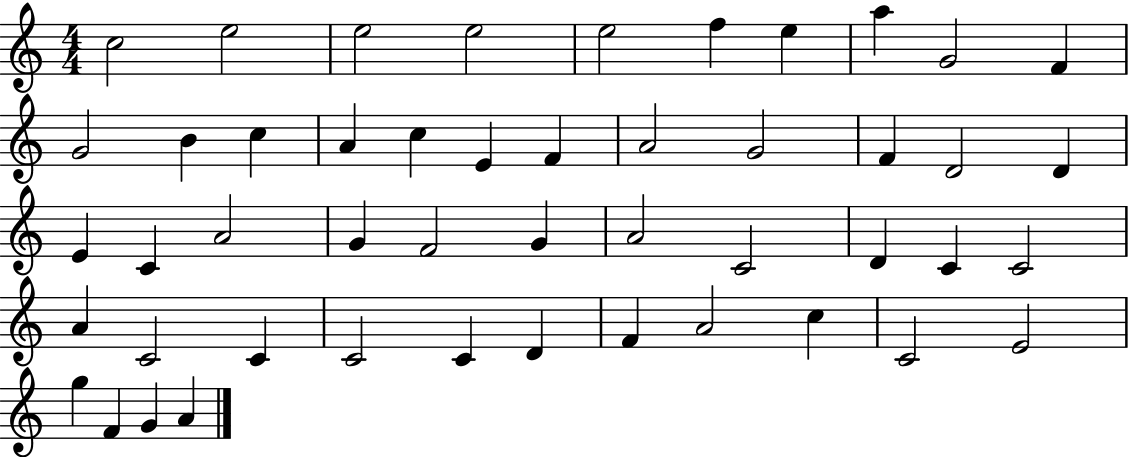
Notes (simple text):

C5/h E5/h E5/h E5/h E5/h F5/q E5/q A5/q G4/h F4/q G4/h B4/q C5/q A4/q C5/q E4/q F4/q A4/h G4/h F4/q D4/h D4/q E4/q C4/q A4/h G4/q F4/h G4/q A4/h C4/h D4/q C4/q C4/h A4/q C4/h C4/q C4/h C4/q D4/q F4/q A4/h C5/q C4/h E4/h G5/q F4/q G4/q A4/q